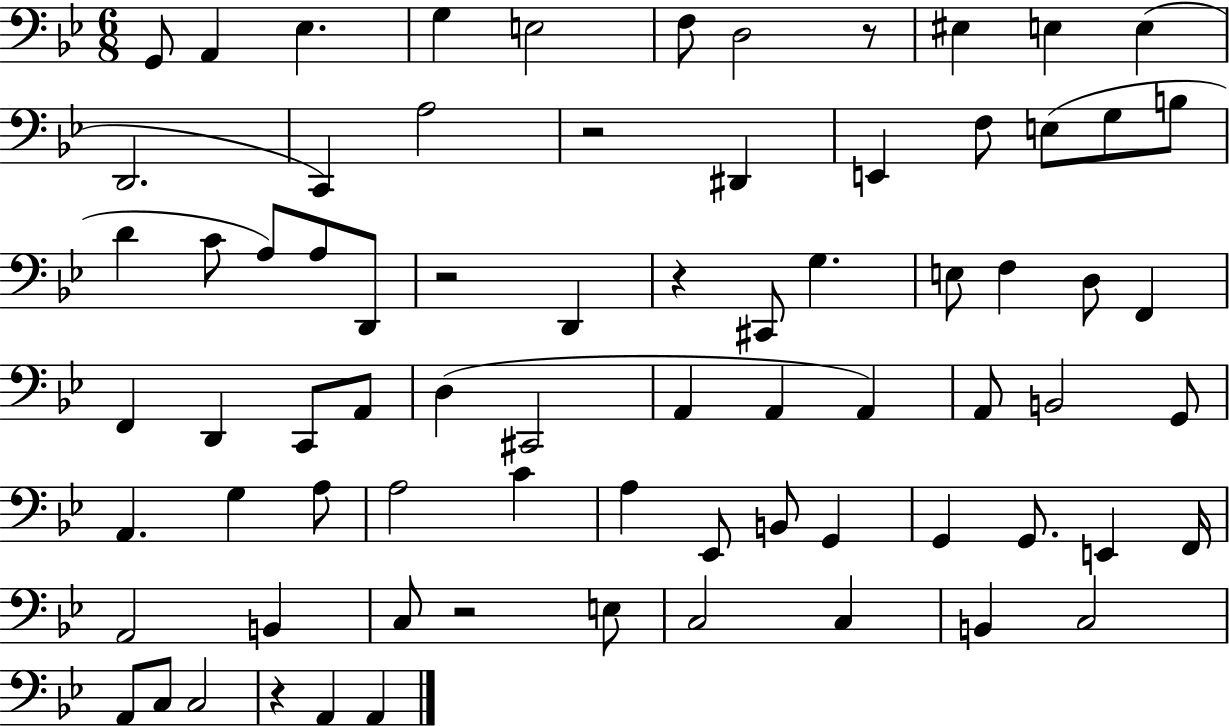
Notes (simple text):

G2/e A2/q Eb3/q. G3/q E3/h F3/e D3/h R/e E#3/q E3/q E3/q D2/h. C2/q A3/h R/h D#2/q E2/q F3/e E3/e G3/e B3/e D4/q C4/e A3/e A3/e D2/e R/h D2/q R/q C#2/e G3/q. E3/e F3/q D3/e F2/q F2/q D2/q C2/e A2/e D3/q C#2/h A2/q A2/q A2/q A2/e B2/h G2/e A2/q. G3/q A3/e A3/h C4/q A3/q Eb2/e B2/e G2/q G2/q G2/e. E2/q F2/s A2/h B2/q C3/e R/h E3/e C3/h C3/q B2/q C3/h A2/e C3/e C3/h R/q A2/q A2/q